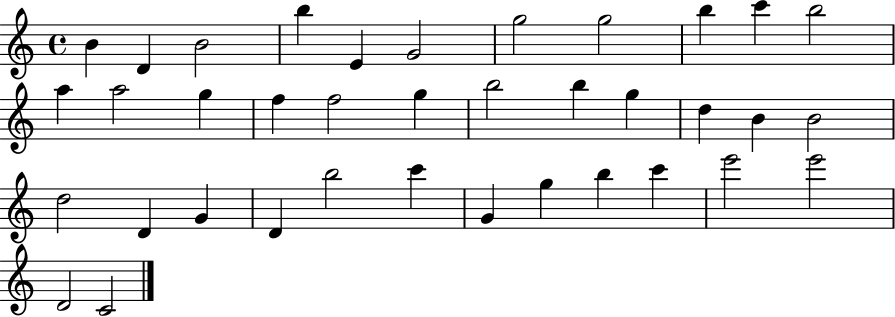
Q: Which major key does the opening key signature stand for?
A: C major